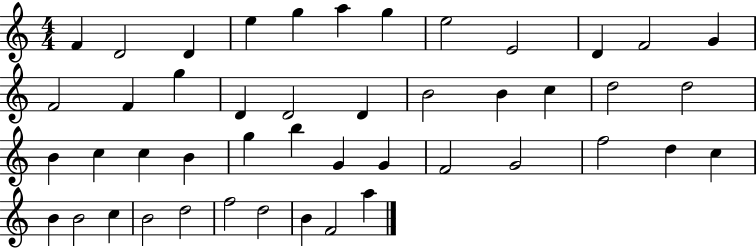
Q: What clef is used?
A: treble